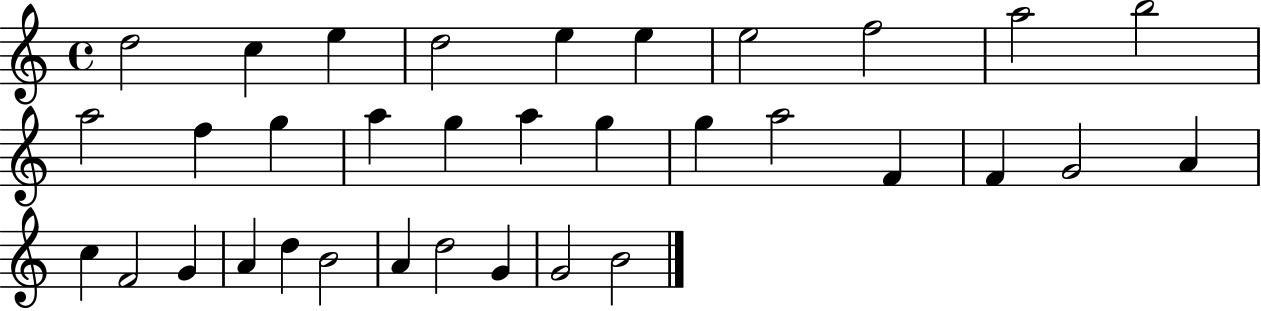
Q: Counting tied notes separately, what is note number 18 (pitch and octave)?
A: G5